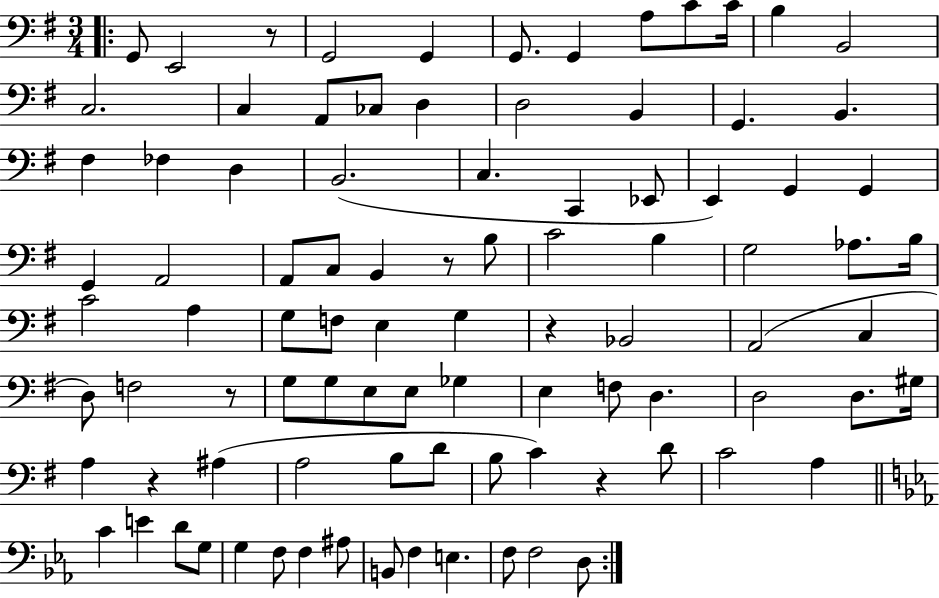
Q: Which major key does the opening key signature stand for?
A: G major